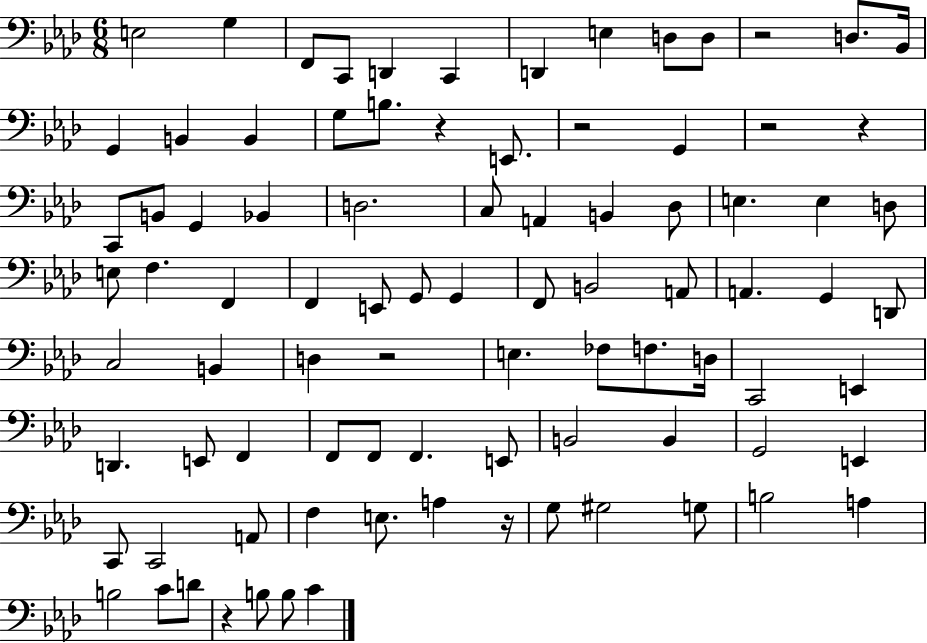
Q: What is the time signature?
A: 6/8